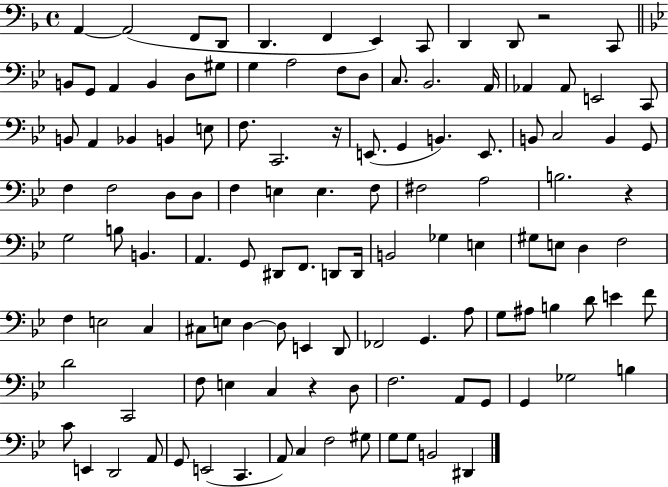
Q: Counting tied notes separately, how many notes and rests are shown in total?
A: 119